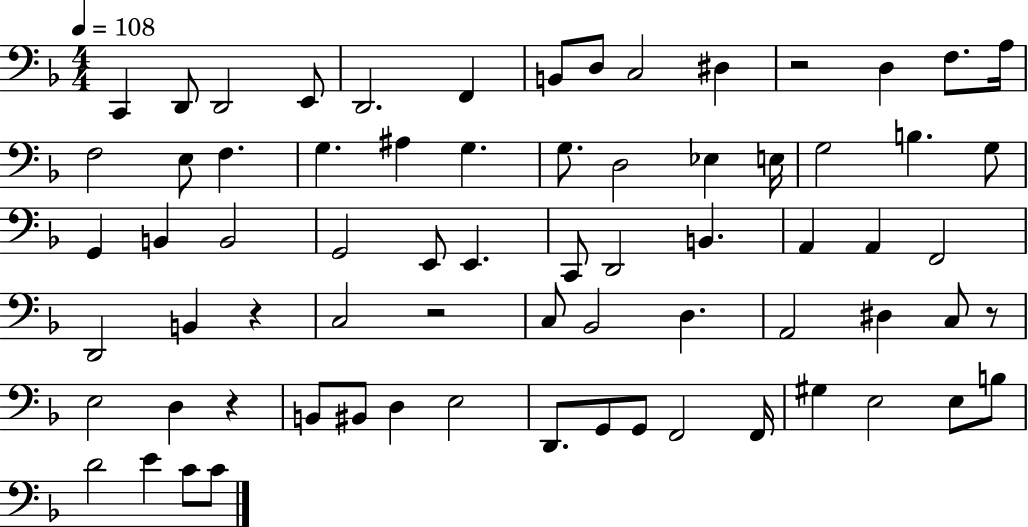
X:1
T:
M:4/4
L:1/8
Q:1/4=108
K:F clef=bass
C,,2 D,, D,,4 E,, | D,,6 F,,2 | =B,, D, C,4 ^D,2 | z4 D,2 F,3/2 A,/2 |
F,4 E, F,3 | G,3 ^A,2 G,3 | G,3/2 D,4 _E,2 =E,/2 | G,4 =B,3 G, |
G,,2 =B,,2 =B,,4 | G,,4 E,, E,,3 | C,, D,,4 =B,,3 | A,,2 A,,2 F,,4 |
D,,4 =B,,2 z2 | C,4 z4 | C, B,,4 D,3 | A,,4 ^D,2 C, z |
E,4 D,2 z2 | =B,, ^B,, D,2 E,4 | D,,3/2 G,, G,, F,,4 F,,/2 | ^G,2 E,4 E, =B, |
D4 E2 C C |]